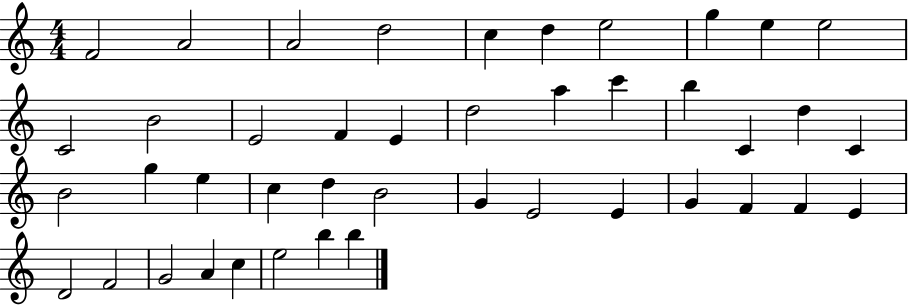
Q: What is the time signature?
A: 4/4